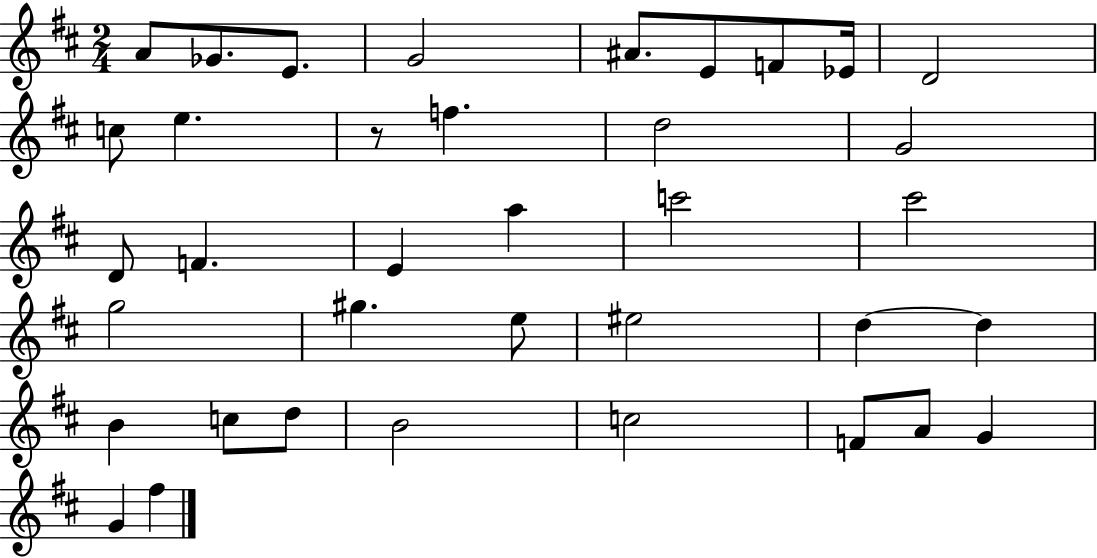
A4/e Gb4/e. E4/e. G4/h A#4/e. E4/e F4/e Eb4/s D4/h C5/e E5/q. R/e F5/q. D5/h G4/h D4/e F4/q. E4/q A5/q C6/h C#6/h G5/h G#5/q. E5/e E#5/h D5/q D5/q B4/q C5/e D5/e B4/h C5/h F4/e A4/e G4/q G4/q F#5/q